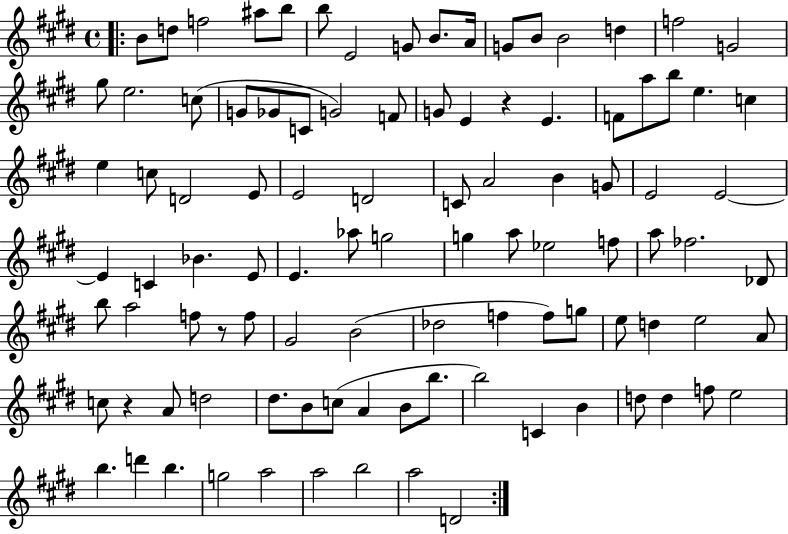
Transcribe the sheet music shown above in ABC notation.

X:1
T:
M:C
L:1/8
K:E
|: B =d =f4 ^a b | b E4 =G B3/2 A/2 | =G B B4 =d2 | =f4 =G4 |
g e6 (=c | =G _G =C =G4) =F | =G E2 z2 E3 | =F a b e3 =c2 |
e2 =c =D4 E | E4 =D4 | =C A4 B2 =G | E4 E4- |
E2 =C2 _B3 E | E3 _a =g4 | =g2 a _e4 =f | a _f6 _D |
b a4 =f z =f | G4 (B4 | _d4 =f2 =f) =g | e =d2 e4 A |
=c z2 A =d4 | d3/2 B (=c A2 B b3/2 | b4) =C2 B2 | =d =d2 =f e4 |
b3 =d'2 b3 | =g4 a4 | a4 b4 | a4 =D4 :|